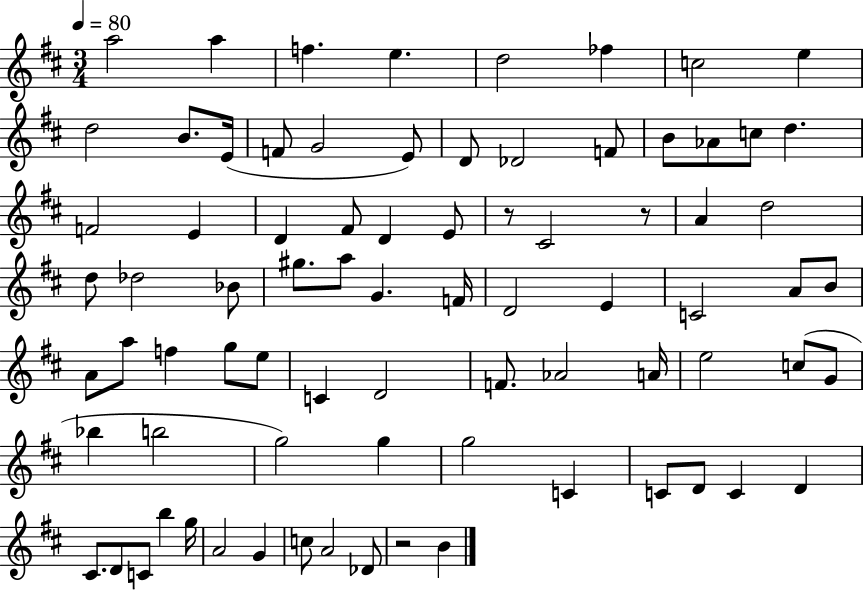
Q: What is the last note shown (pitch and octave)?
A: B4